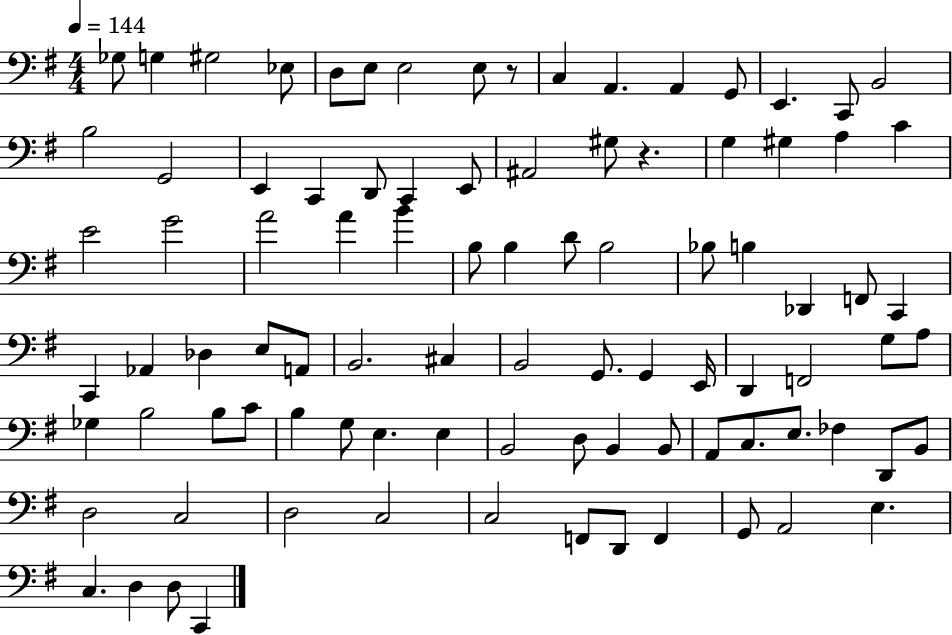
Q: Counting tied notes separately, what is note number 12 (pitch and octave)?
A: G2